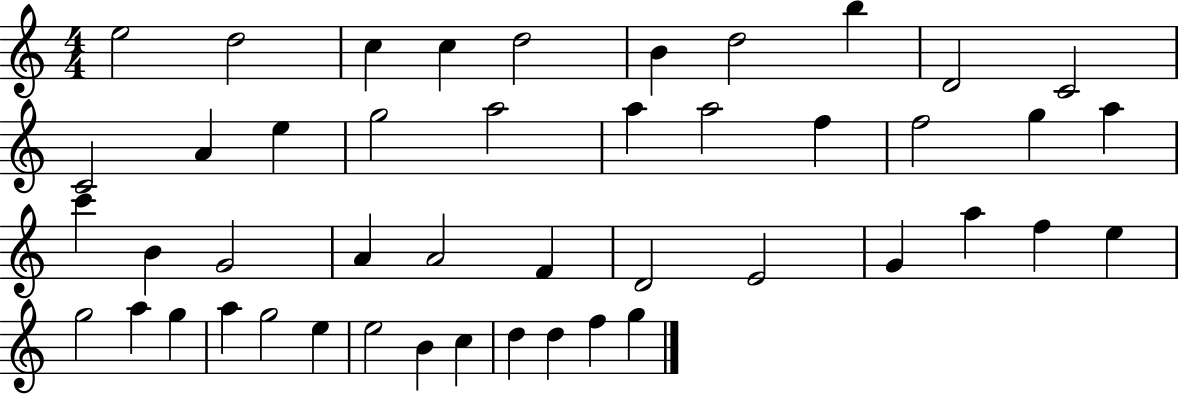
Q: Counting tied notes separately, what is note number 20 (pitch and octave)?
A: G5